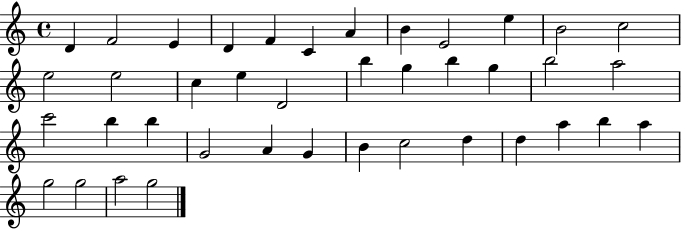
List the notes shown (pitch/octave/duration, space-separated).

D4/q F4/h E4/q D4/q F4/q C4/q A4/q B4/q E4/h E5/q B4/h C5/h E5/h E5/h C5/q E5/q D4/h B5/q G5/q B5/q G5/q B5/h A5/h C6/h B5/q B5/q G4/h A4/q G4/q B4/q C5/h D5/q D5/q A5/q B5/q A5/q G5/h G5/h A5/h G5/h